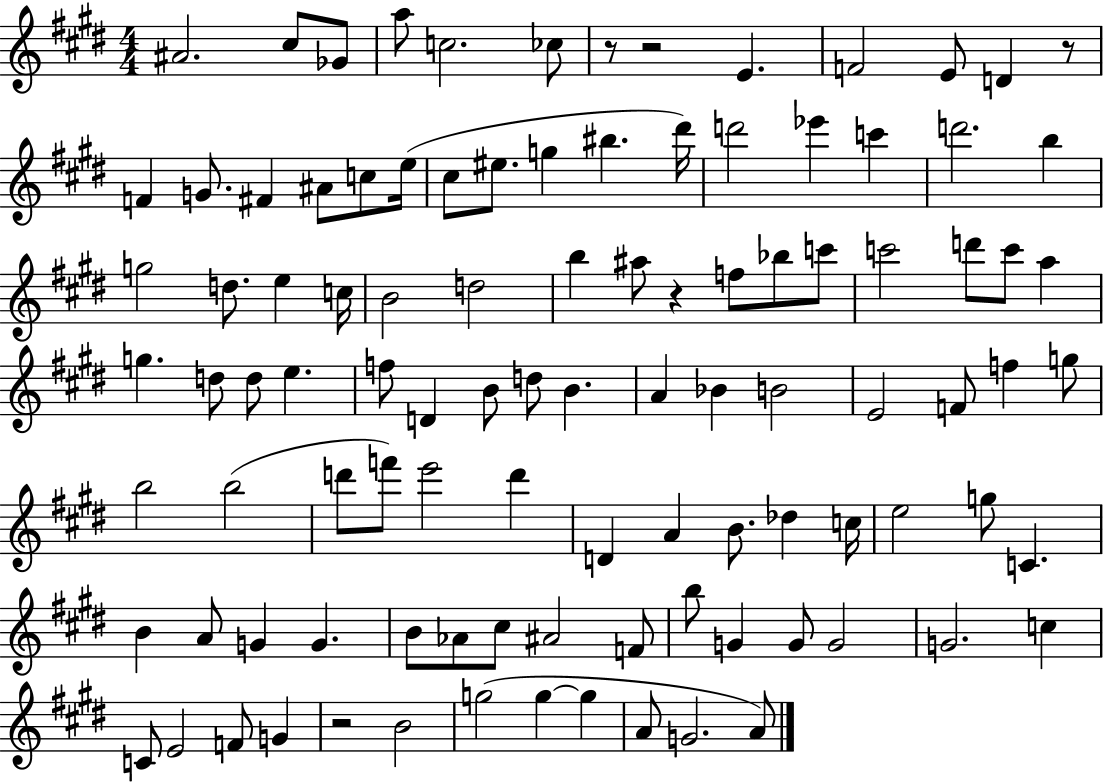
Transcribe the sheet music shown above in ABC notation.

X:1
T:
M:4/4
L:1/8
K:E
^A6 c _G | a =c6 _c | z z4 E3 | =F4 E =D2 z |
=F2 =G3/2 ^F2 ^A =c (e/2 | c ^e3/2 =g2 ^b3 d'/2) | =d'4 _e'2 =c'2 | =d'6 b2 |
=g4 =d3/2 e2 =c/2 | B4 =d4 | b2 ^a z2 =f _b =c' | =c'4 =d' =c' a2 |
=g3 =d =d e3 | =f =D2 B =d B3 | A2 _B2 =B4 | E4 =F =f2 =g |
b4 (b4 | =d' =f') e'4 =d'2 | =D2 A2 B3/2 _d2 =c/2 | e4 =g =C3 |
B2 A =G2 =G3 | B _A c ^A4 =F | b =G2 =G =G4 | =G6 =c2 |
=C E4 =F =G2 | z4 B4 | (=g4 =g2- =g2 | A =G6 A) |]